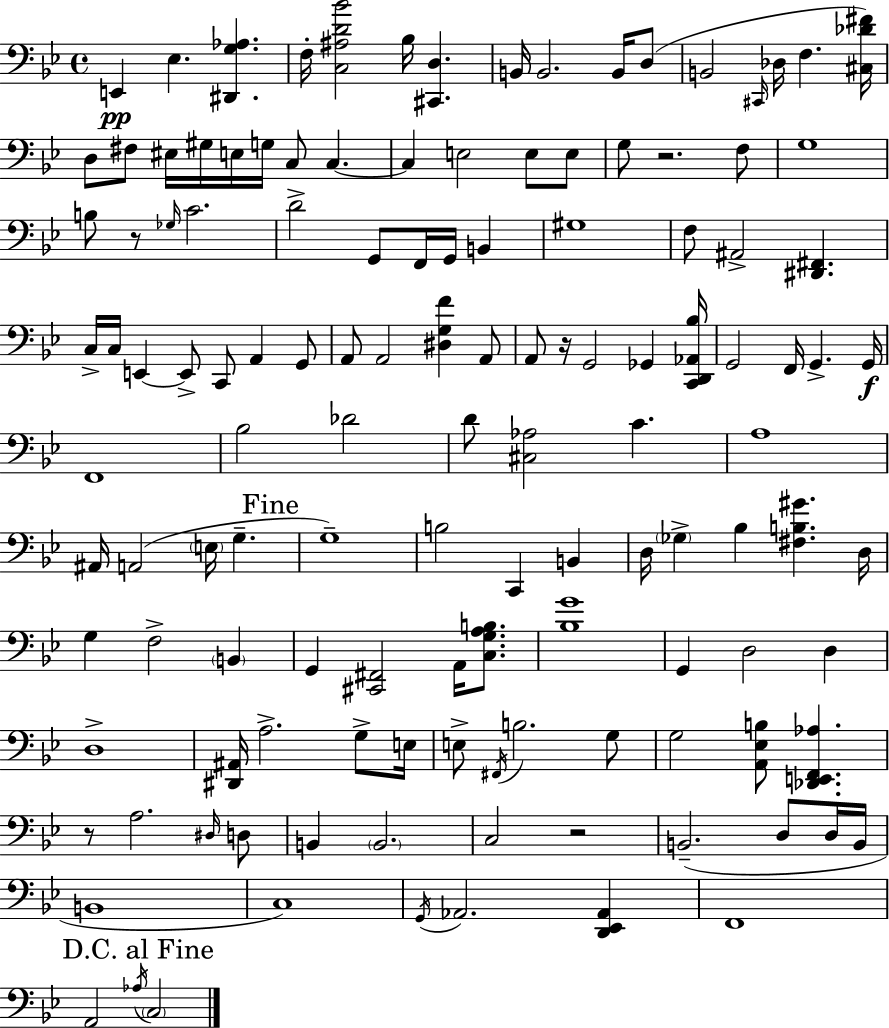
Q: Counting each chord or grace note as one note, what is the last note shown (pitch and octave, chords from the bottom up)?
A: C3